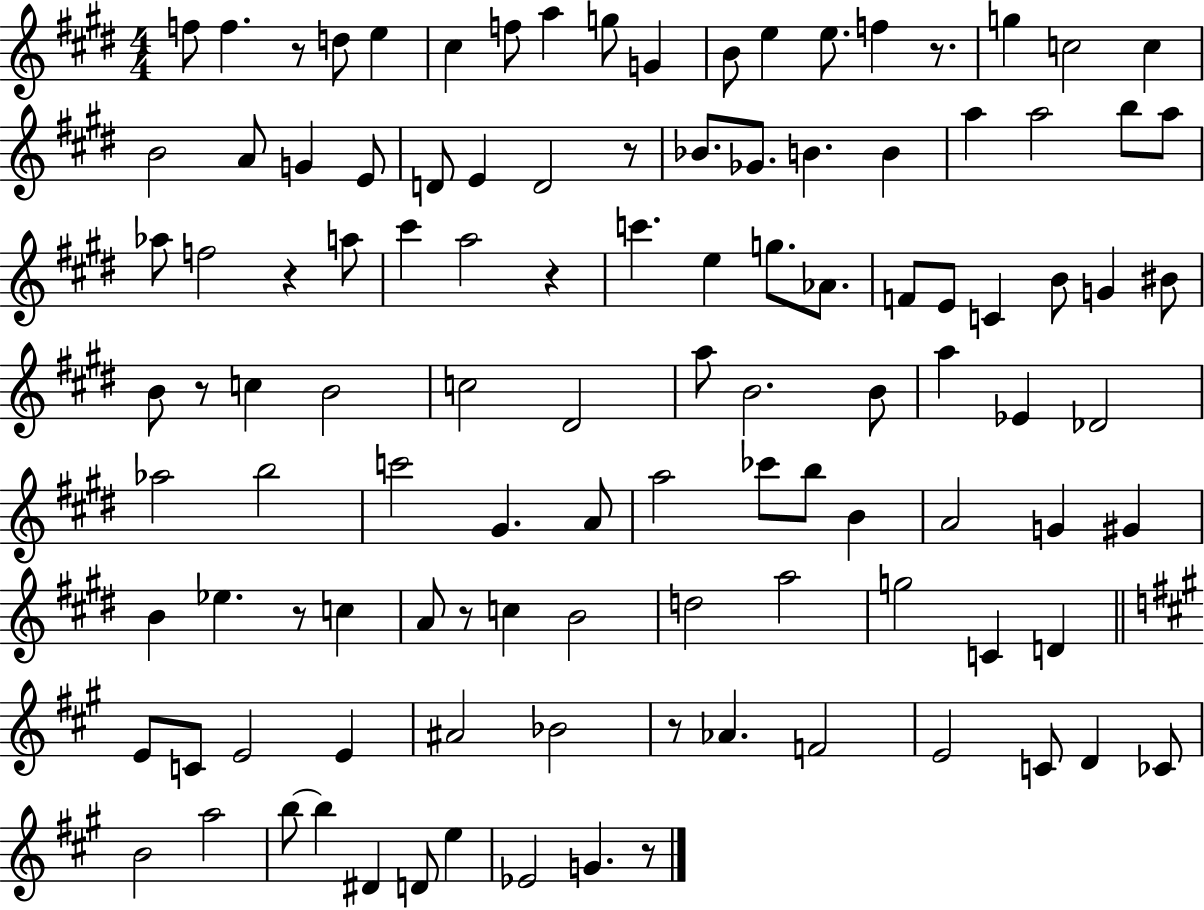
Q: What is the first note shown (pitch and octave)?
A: F5